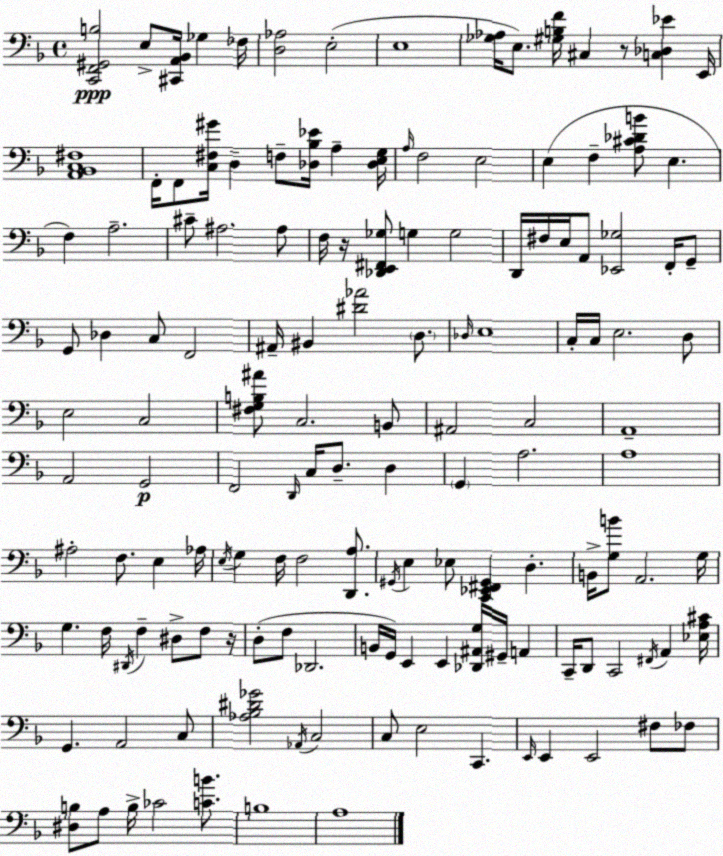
X:1
T:
M:C
L:1/8
K:F clef=bass
!ppp![C,,F,,^G,,=B,]4 !accent!E, [^C,,A,,_B,,]/2 _G,2 _F,/2 | [D,_A,]4 (.E,4 | E,8 | [_G,_A,]/2 E,3/2) [^G,=B,F]/2 ^C,2 z [=C,_D,_E]2 =E,,/2 |
[A,,B,,C,^F,]8 | .F,,/2 F,, [C,^F,^G]/2 !tenuto!D,2 !tenuto!=F, [_D,B,_E]/2 !tenuto!A,2 [_D,=E,=G,]/2 | {A,/2} F,4 E,4 | (E,2 !tenuto!F,2 [A,^C_D=B] E,3 |
F,2) !tenuto!A,6 | !tenuto!^C ^A,6 ^A, | F,/2 z/2 [_D,,E,,^F,,_G,] =G,2 =G,4 | D,,/2 ^F,/2 E,/2 A,, [_E,,_G,]4 .=F,,/2 !tenuto!=G,, |
G,, _D,2 C, F,,4 | !tenuto!^A,,/2 ^B,,2 [^D_A]4 =D,3/2 | {_D,/2} E,8 | .C,/2 C,/2 E,6 D, |
E,4 C,4 | [^F,G,=B,^A] C,6 =B,, | ^A,,4 C,4 | !tenuto!A,,8 |
A,,4 !p!G,,4 | F,,4 {D,,/2} C,/2 !tenuto!D,3/2 D,2 | G,,2 A,6 | A,8 |
.^A,4 F,3/2 E,2 _A,/2 | {/E,/2} G,2 F,/2 F,4 [D,,A,]3/2 | {/^G,,/2} E,2 _E, [C,,_E,,^F,,^G,,]2 .D,3 | !accent!=B,,/2 [G,=B] A,,6 G,/2 |
G,3 F,/2 {/^D,,/2} !tenuto!F,2 !accent!^D, F, z/2 | (.D, F, _D,,6 | =B,,/2 G,,/2) E,,2 E,,2 [_D,,^A,,G,]/2 !tenuto!^G,,/2 =A,,2 | !tenuto!C,,/2 D,, C,,4 {/^F,,/2} A,,2 [_E,A,^C]/2 |
G,,3 A,,4 C, | [_A,B,^D_G]4 {/_A,,/2} C,4 | C, E,4 C,,3 | {E,,/2} E,,2 E,,4 ^F, _F, |
[^D,=B,] A, !accent!=B,/2 _C4 [=C=B]3/2 | =B,8 | A,8 |]